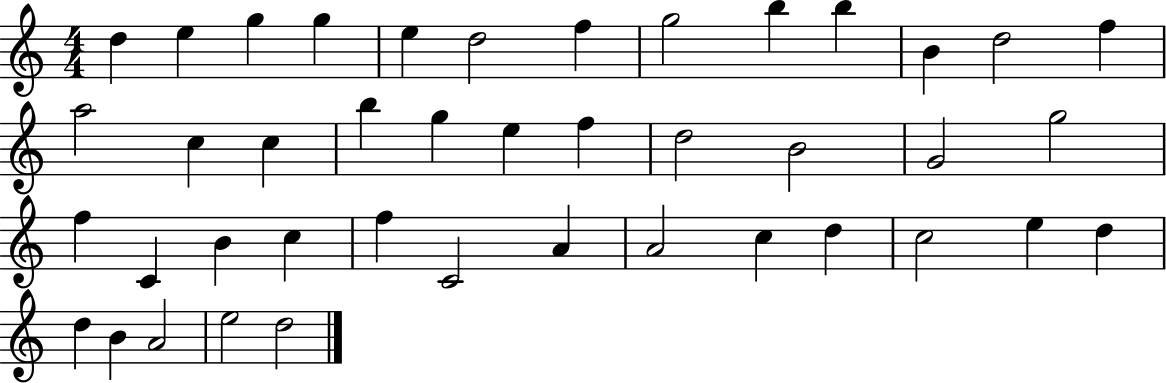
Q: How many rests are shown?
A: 0